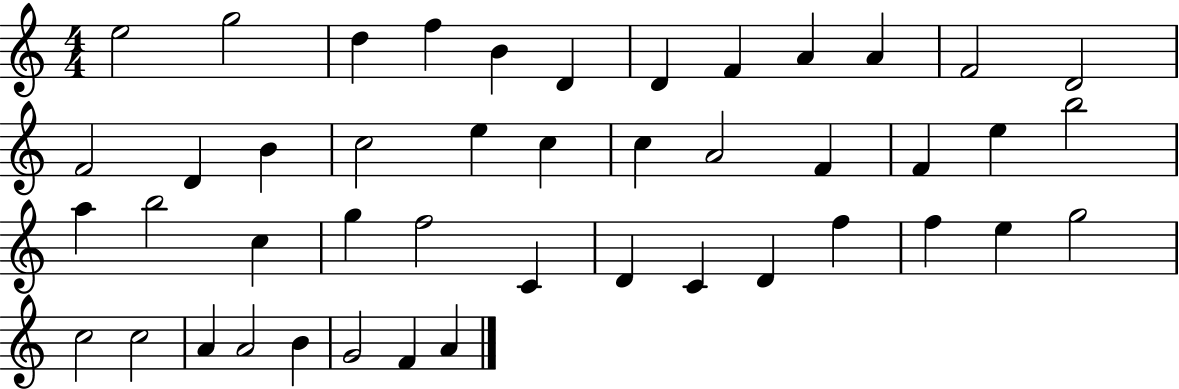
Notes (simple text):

E5/h G5/h D5/q F5/q B4/q D4/q D4/q F4/q A4/q A4/q F4/h D4/h F4/h D4/q B4/q C5/h E5/q C5/q C5/q A4/h F4/q F4/q E5/q B5/h A5/q B5/h C5/q G5/q F5/h C4/q D4/q C4/q D4/q F5/q F5/q E5/q G5/h C5/h C5/h A4/q A4/h B4/q G4/h F4/q A4/q